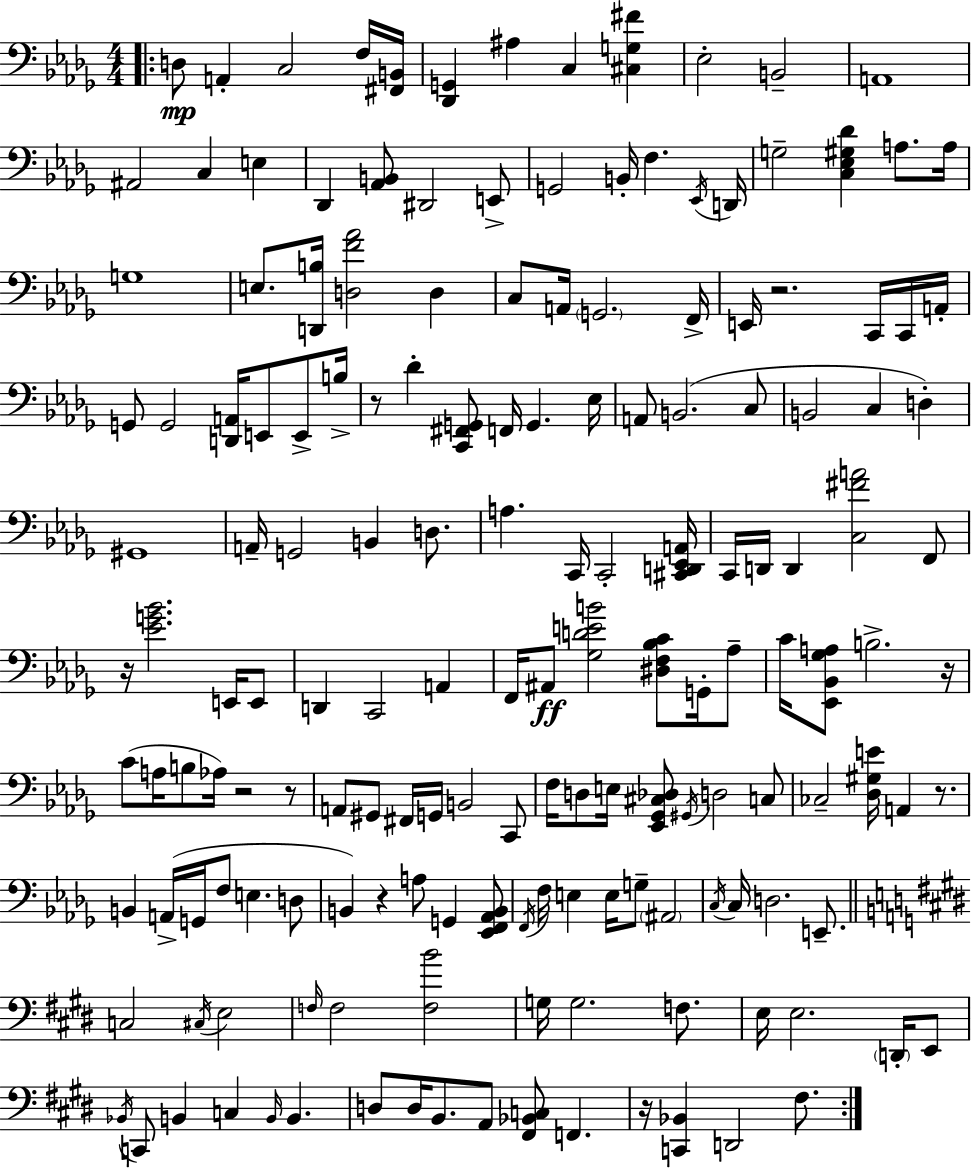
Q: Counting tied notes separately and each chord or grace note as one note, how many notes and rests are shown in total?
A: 164